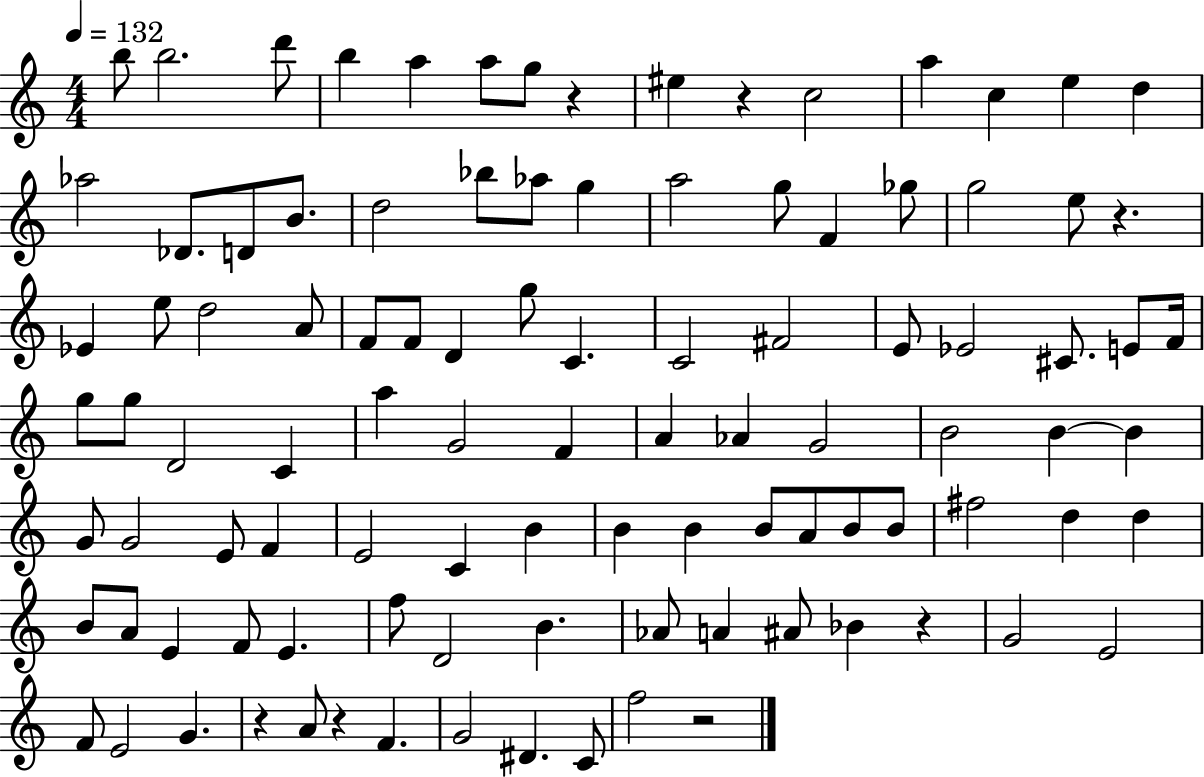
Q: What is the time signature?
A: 4/4